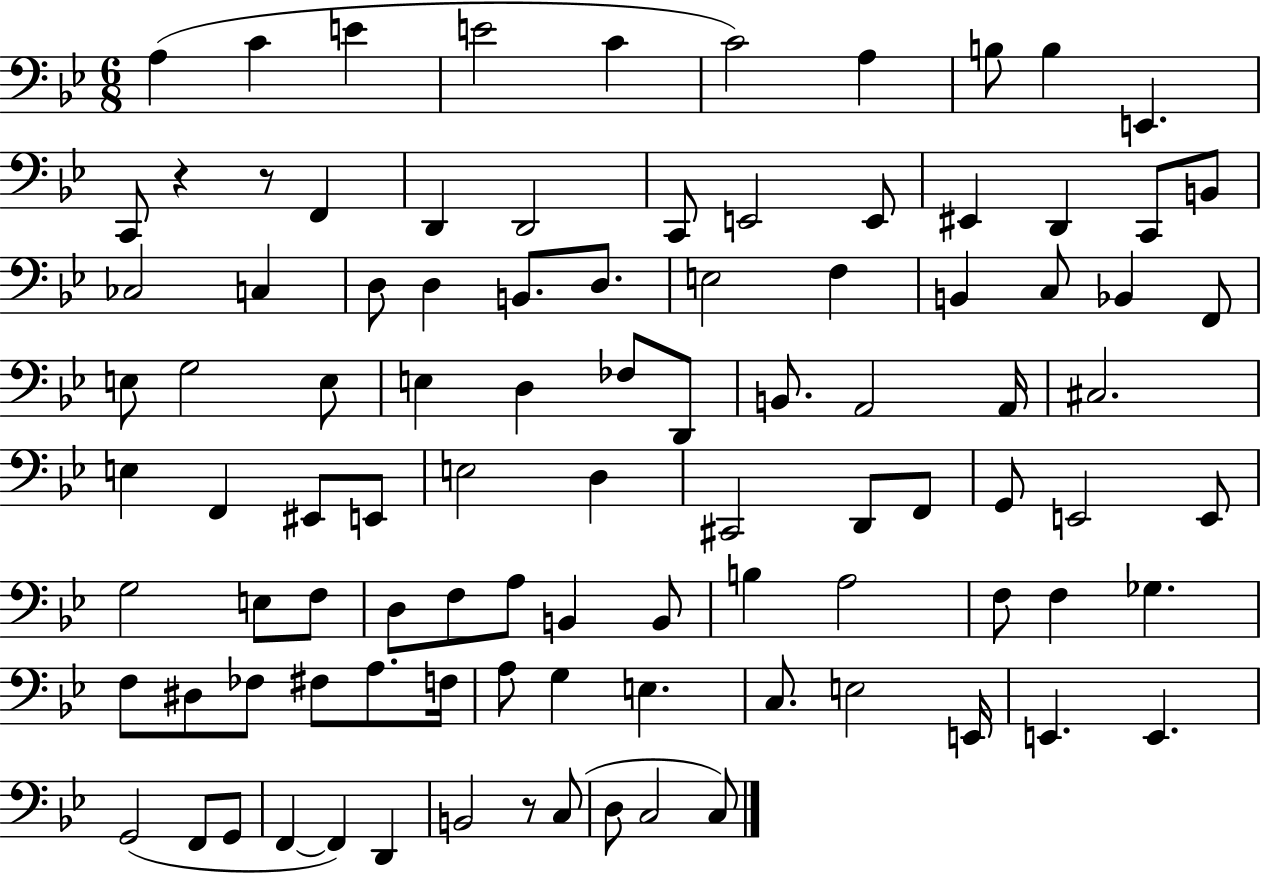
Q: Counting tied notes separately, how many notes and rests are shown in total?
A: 97